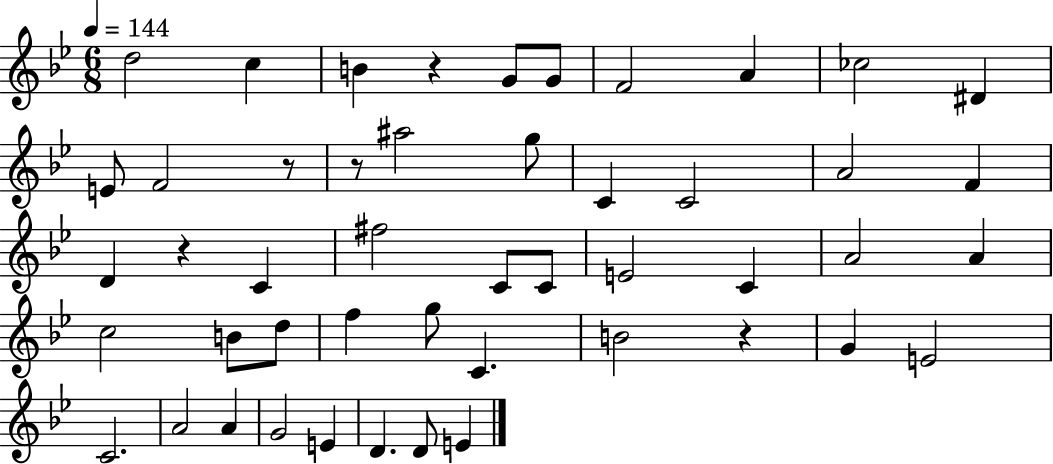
D5/h C5/q B4/q R/q G4/e G4/e F4/h A4/q Cb5/h D#4/q E4/e F4/h R/e R/e A#5/h G5/e C4/q C4/h A4/h F4/q D4/q R/q C4/q F#5/h C4/e C4/e E4/h C4/q A4/h A4/q C5/h B4/e D5/e F5/q G5/e C4/q. B4/h R/q G4/q E4/h C4/h. A4/h A4/q G4/h E4/q D4/q. D4/e E4/q